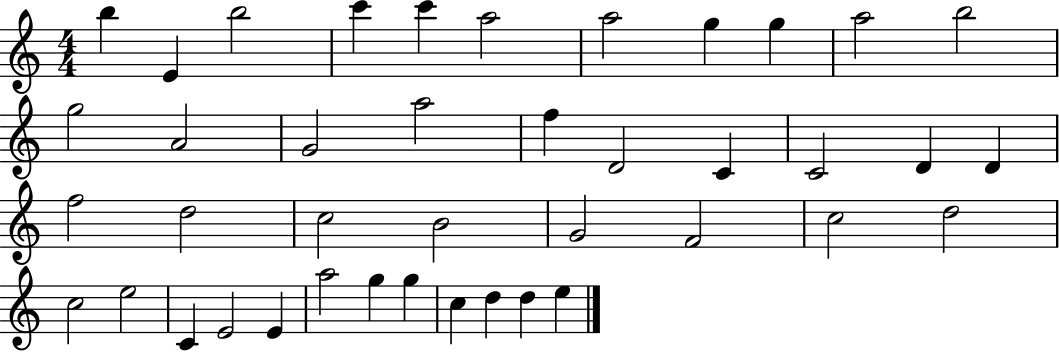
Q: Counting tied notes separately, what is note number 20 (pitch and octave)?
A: D4